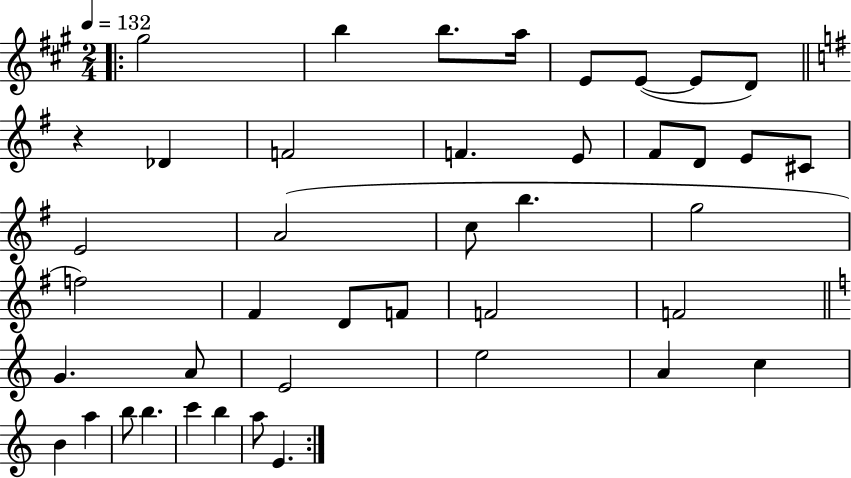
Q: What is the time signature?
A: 2/4